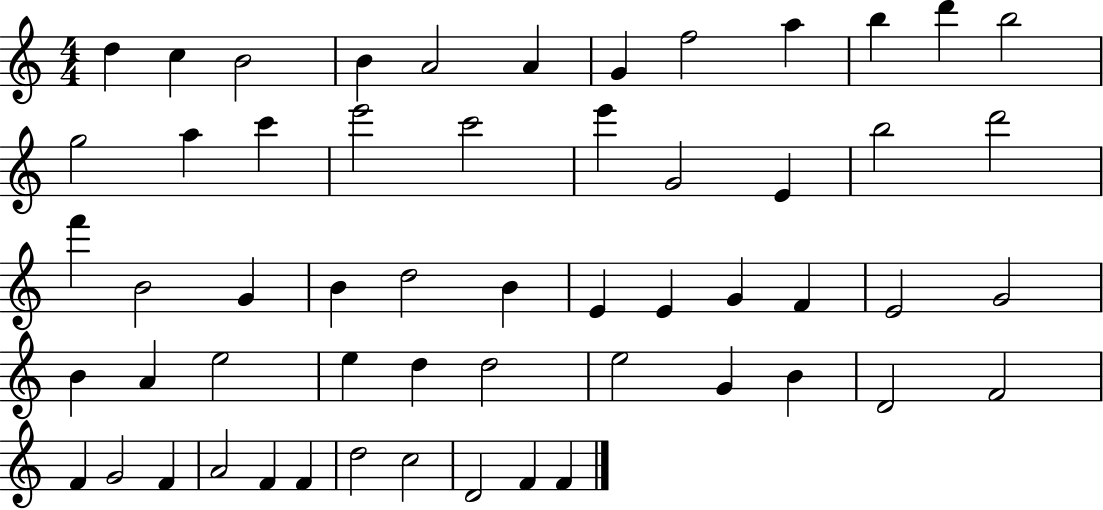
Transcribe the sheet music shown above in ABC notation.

X:1
T:
M:4/4
L:1/8
K:C
d2 c2 B4 | B2 A4 A2 | G2 f4 a2 | b2 d'2 b4 |
g4 a2 c'2 | e'4 c'4 | e'2 G4 E2 | b4 d'4 |
f'2 B4 G2 | B2 d4 B2 | E2 E2 G2 F2 | E4 G4 |
B2 A2 e4 | e2 d2 d4 | e4 G2 B2 | D4 F4 |
F2 G4 F2 | A4 F2 F2 | d4 c4 | D4 F2 F2 |]